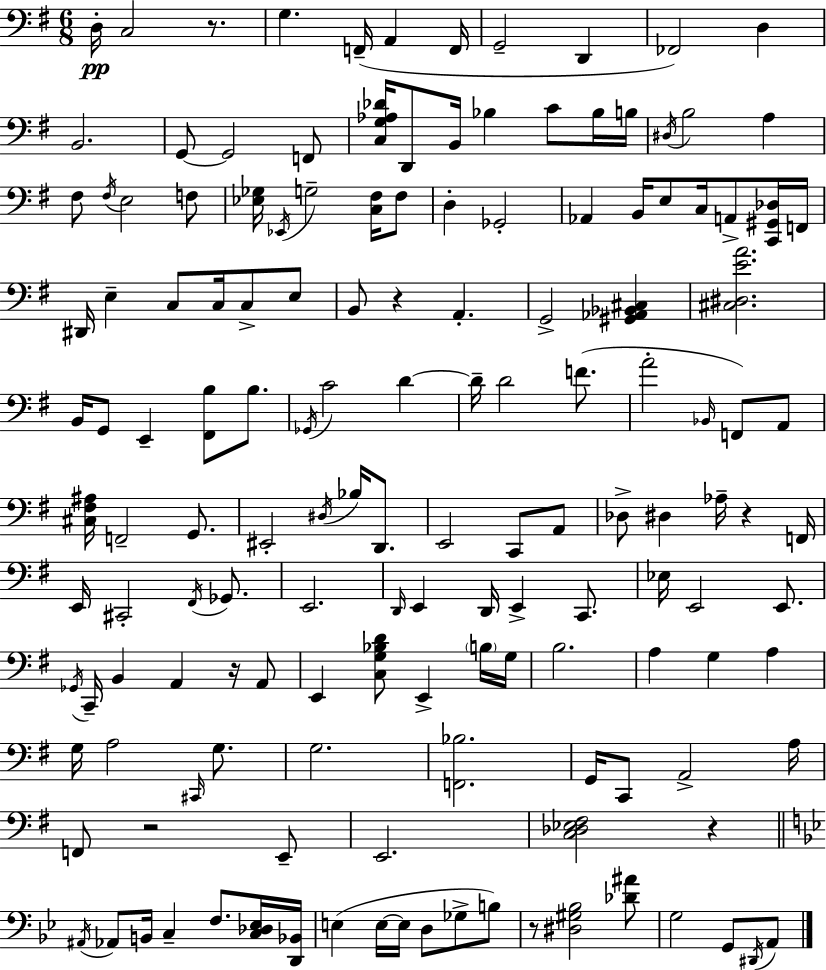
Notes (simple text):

D3/s C3/h R/e. G3/q. F2/s A2/q F2/s G2/h D2/q Fb2/h D3/q B2/h. G2/e G2/h F2/e [C3,G3,Ab3,Db4]/s D2/e B2/s Bb3/q C4/e Bb3/s B3/s {D#3/s} B3/h A3/q F#3/e {F#3/s} E3/h F3/e [Eb3,Gb3]/s {Eb2/s} G3/h [C3,F#3]/s F#3/e D3/q Gb2/h Ab2/q B2/s E3/e C3/s A2/e [C2,G#2,Db3]/s F2/s D#2/s E3/q C3/e C3/s C3/e E3/e B2/e R/q A2/q. G2/h [G#2,Ab2,Bb2,C#3]/q [C#3,D#3,E4,A4]/h. B2/s G2/e E2/q [F#2,B3]/e B3/e. {Gb2/s} C4/h D4/q D4/s D4/h F4/e. A4/h {Bb2/s} F2/e A2/e [C#3,F#3,A#3]/s F2/h G2/e. E#2/h {D#3/s} Bb3/s D2/e. E2/h C2/e A2/e Db3/e D#3/q Ab3/s R/q F2/s E2/s C#2/h {F#2/s} Gb2/e. E2/h. {D2/s} E2/q D2/s E2/q C2/e. Eb3/s E2/h E2/e. {Gb2/s} C2/s B2/q A2/q R/s A2/e E2/q [C3,G3,Bb3,D4]/e E2/q B3/s G3/s B3/h. A3/q G3/q A3/q G3/s A3/h {C#2/s} G3/e. G3/h. [F2,Bb3]/h. G2/s C2/e A2/h A3/s F2/e R/h E2/e E2/h. [C3,Db3,Eb3,F#3]/h R/q {A#2/s} Ab2/e B2/s C3/q F3/e. [C3,Db3,Eb3]/s [D2,Bb2]/s E3/q E3/s E3/s D3/e Gb3/e B3/e R/e [D#3,G#3,Bb3]/h [Db4,A#4]/e G3/h G2/e {D#2/s} A2/e